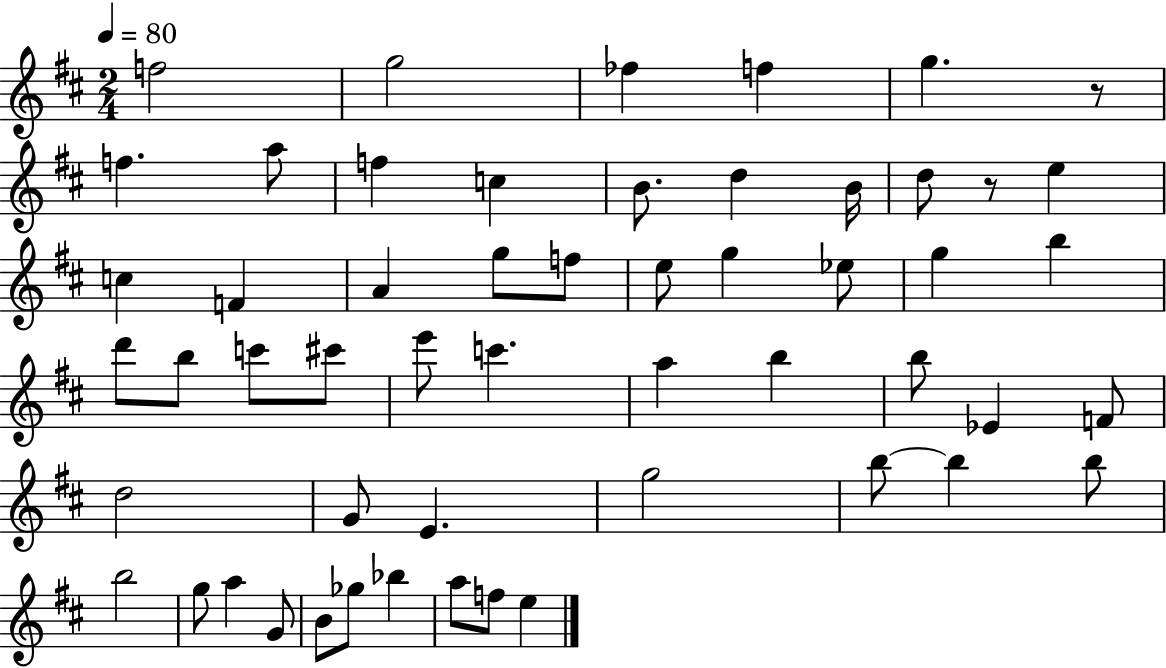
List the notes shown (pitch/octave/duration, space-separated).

F5/h G5/h Fb5/q F5/q G5/q. R/e F5/q. A5/e F5/q C5/q B4/e. D5/q B4/s D5/e R/e E5/q C5/q F4/q A4/q G5/e F5/e E5/e G5/q Eb5/e G5/q B5/q D6/e B5/e C6/e C#6/e E6/e C6/q. A5/q B5/q B5/e Eb4/q F4/e D5/h G4/e E4/q. G5/h B5/e B5/q B5/e B5/h G5/e A5/q G4/e B4/e Gb5/e Bb5/q A5/e F5/e E5/q